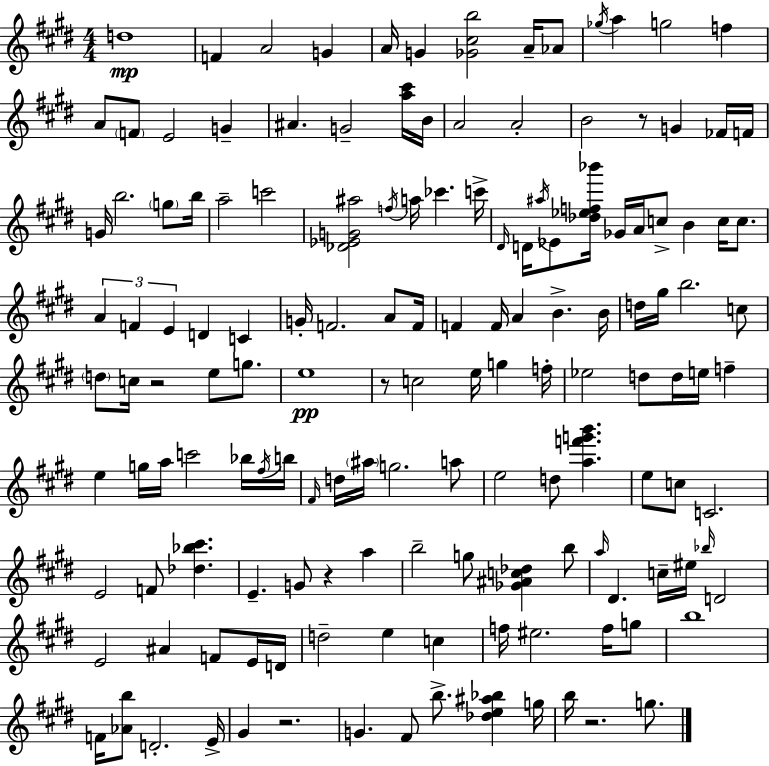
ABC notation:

X:1
T:
M:4/4
L:1/8
K:E
!mp!=d8 | =F2 A4 =G2 | A/2 =G2 [_Gcb]4 !tenuto!A/2 _A | {/_g/2} a2 =g4 =f2 |
A =F E4 !tenuto!=G2 | ^A3 !tenuto!=G4 [=ac']/2 B/2 | A4 .A4 | B4 z =G2 _F/2 =F/2 |
=G/2 b6 =g b/2 | !tenuto!a4 =c'4 | [_D_E=G^a]4 {/=f/2} =a/2 _c'3 !accent!=c'/2 | {D/2} =D/2 {/^a/2} _E [_d_e=f_b']/2 _G/2 =A/2 !accent!=c =B2 =c/2 =c3/2 |
(3A2 =F2 E2 =D2 =C2 | .=G/2 =F6 A =F/2 | =F2 =F/2 A2 !accent!B3 B/2 | =d/2 g/2 b6 =c |
=d =c/2 z4 e =g3/2 | !pp!e8 | z =c4 e/2 =g2 .=f/2 | _e4 =d =d/2 =e/2 !tenuto!=f2 |
e2 =g/2 a/2 =c'4 _b/2 {/f/2} =b/2 | {F/2} =d/2 ^a/2 =g6 =a | e4 =d [a=f'=g'b']3 | e =c =C6 |
E4 =F [_d_bc']3 | !tenuto!E3 =G z2 a2 | !tenuto!b4 =g [_G^A=c_d]2 b | {a/2} D3 !tenuto!=c/2 ^e/2 {_b/2} =D4 |
E4 ^A2 =F E/2 =D/2 | !tenuto!=d4 e2 =c2 | =f/2 ^e6 =f/2 =g | b8 |
=F/2 [_Ab] .=D6 !accent!E/2 | G2 z6 | =G3 F !accent!b3/2 [_de^a_b]2 =g/2 | b/2 z6 =g3/2 |]